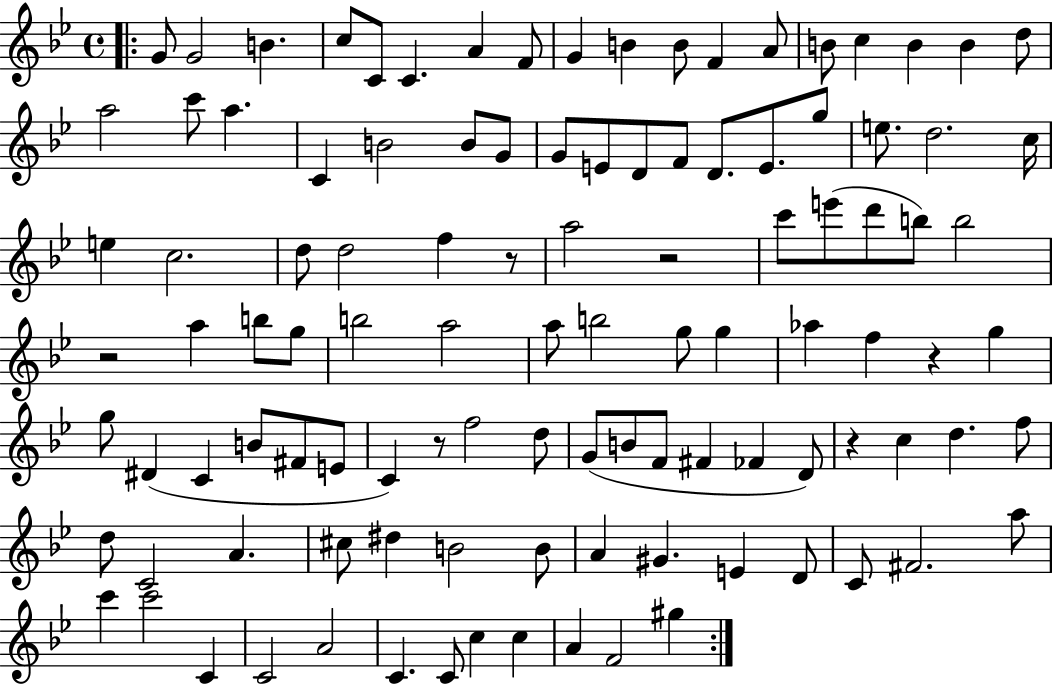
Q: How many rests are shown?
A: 6